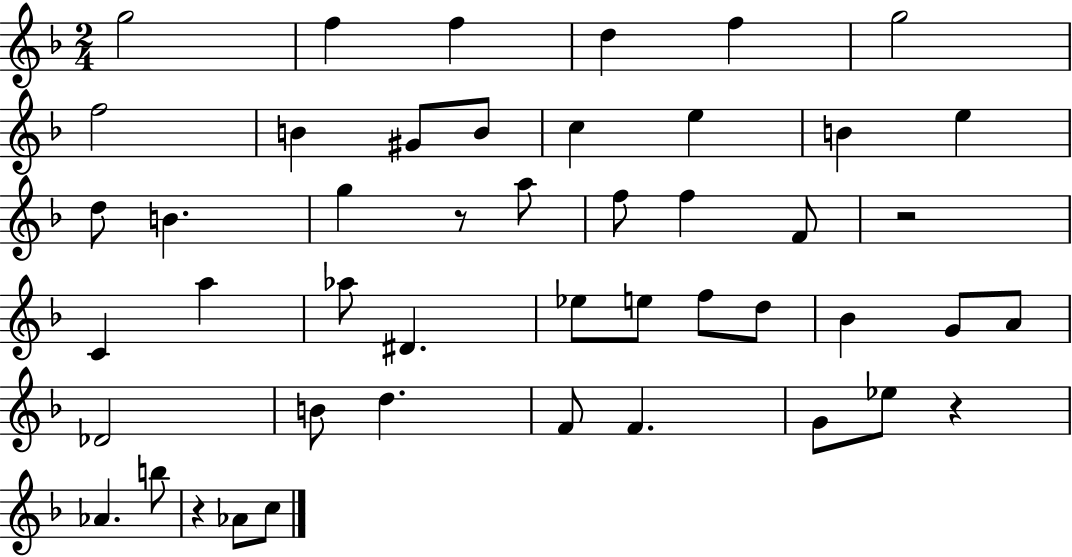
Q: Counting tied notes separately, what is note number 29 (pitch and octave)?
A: D5